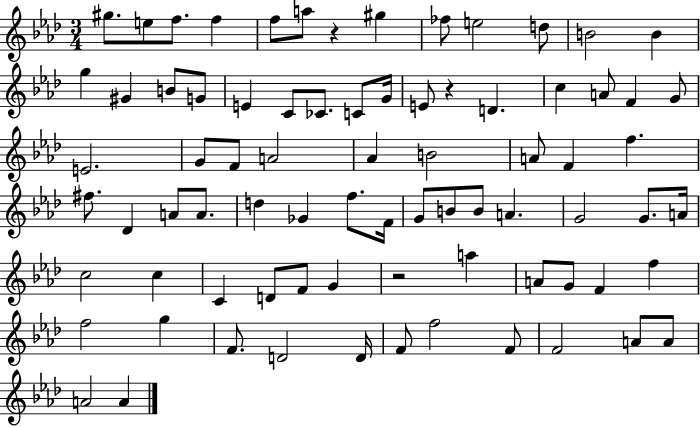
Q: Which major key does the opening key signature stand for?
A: Ab major